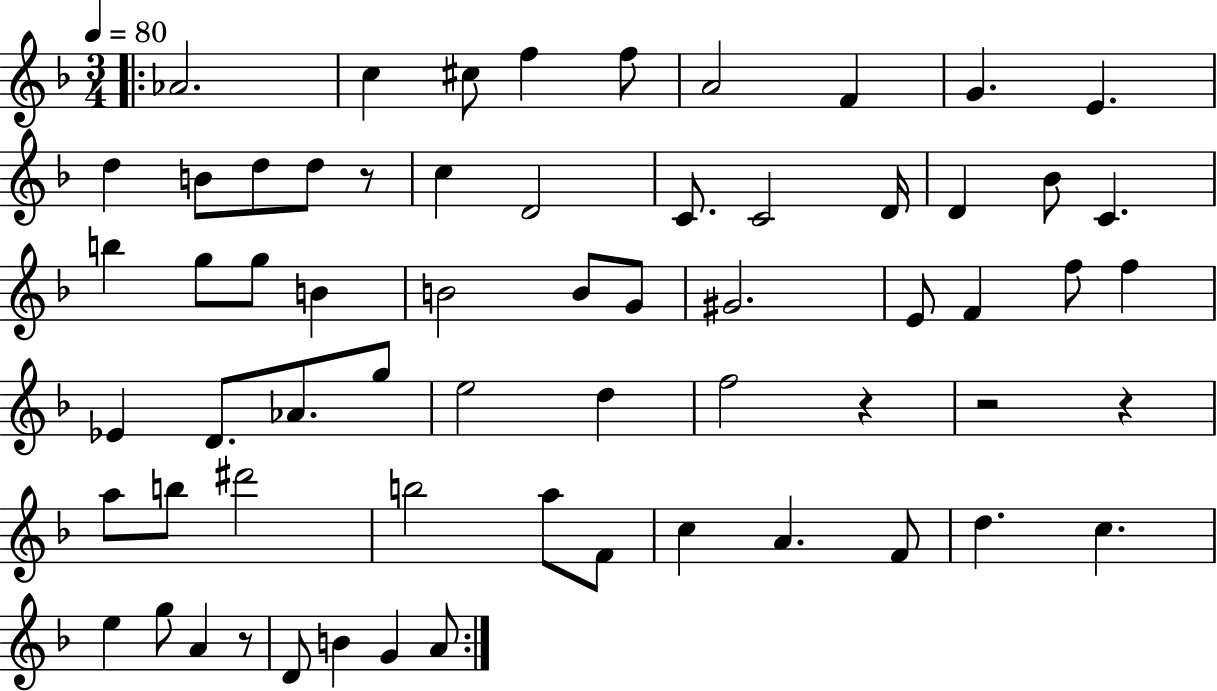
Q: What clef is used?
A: treble